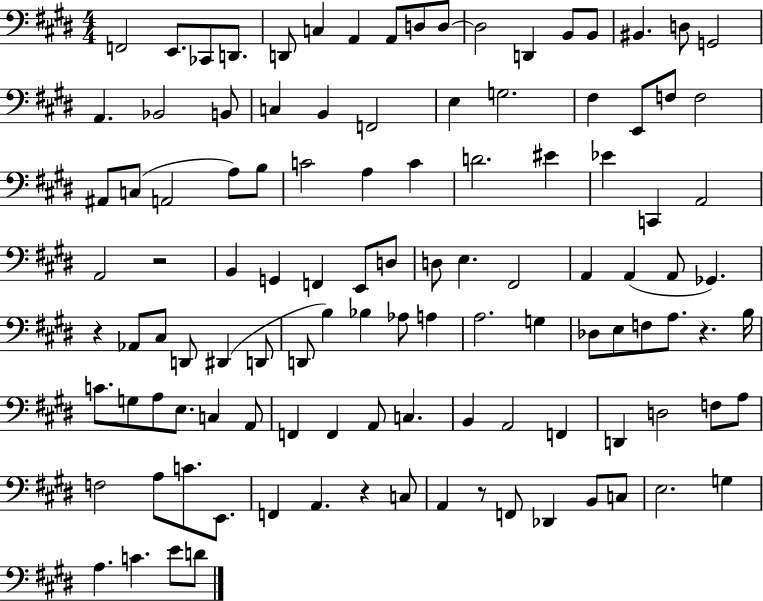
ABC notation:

X:1
T:
M:4/4
L:1/8
K:E clef=bass
=F,,4 E,,3/2 _C,, =D,,3/2 | =D,, =C,2 A,,2 A,, =D, =D,- | =D,4 =D,,2 B,, B,, | ^B,,3 =D, =G,,4 |
A,,3 _B,,4 =B,, | =C,2 B,,2 =F,,4 | E,2 =G,6 | F,2 E,, =F, =F,4 |
^A,, (=C, =A,,4 =A,) B, | =C4 A,2 =C2 | =D6 ^E2 | _E2 =C,,2 A,,4 |
A,,4 z4 | B,,2 =G,,2 =F,,2 E,, =D, | =D, E,3 F,,4 | A,,2 (A,,2 A,, _G,,3) |
z2 _A,, C, =D,, (^D,,2 =D,, | =D,, B,2) _B,2 _A, =A,2 | A,6 =G,2 | _D, E, =F, A,3/2 z3 B,/2 |
=C3/2 =G, A, E,3/2 =C,2 A,, | =F,,2 =F,,2 A,, =C,3 | B,,2 A,,4 =F,,2 | =D,,2 =D,4 =F, A, |
=F,4 A, =C3/2 E,,3/2 | =F,,2 A,,3 z2 =C, | A,,2 z =F,, _D,,2 B,, =C, | E,6 =G,2 |
A,3 =C3 E =D |]